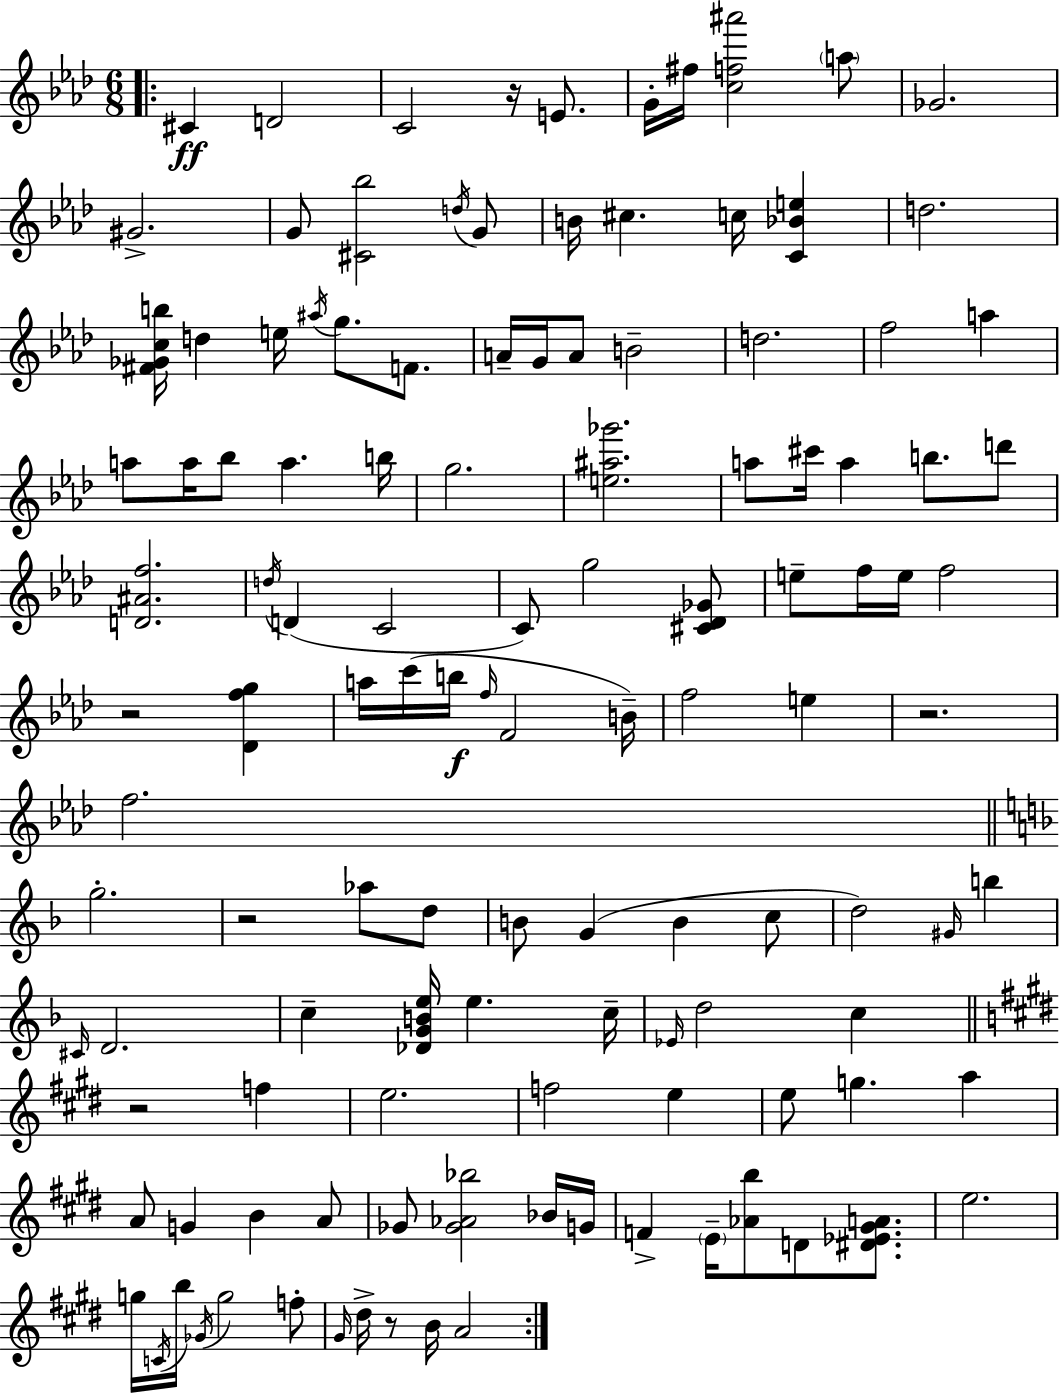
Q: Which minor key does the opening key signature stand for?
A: F minor